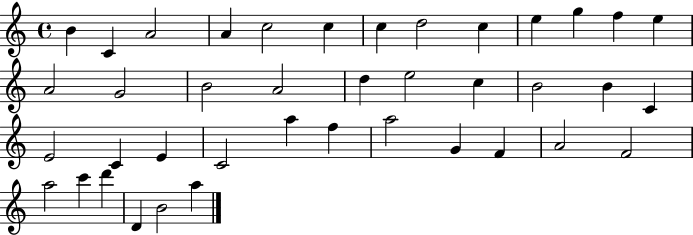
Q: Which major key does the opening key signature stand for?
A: C major